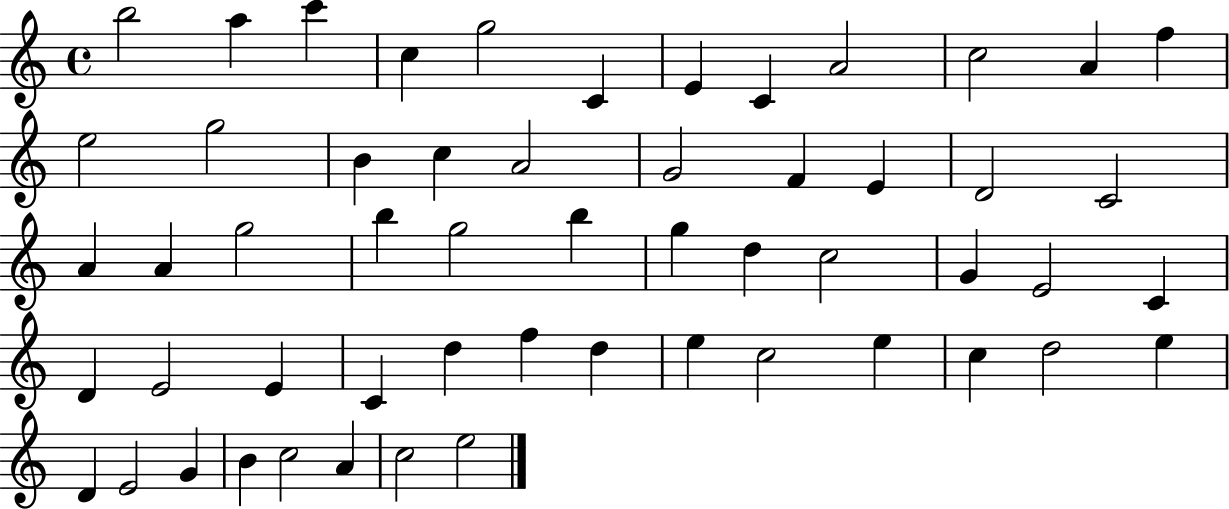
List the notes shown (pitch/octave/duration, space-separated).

B5/h A5/q C6/q C5/q G5/h C4/q E4/q C4/q A4/h C5/h A4/q F5/q E5/h G5/h B4/q C5/q A4/h G4/h F4/q E4/q D4/h C4/h A4/q A4/q G5/h B5/q G5/h B5/q G5/q D5/q C5/h G4/q E4/h C4/q D4/q E4/h E4/q C4/q D5/q F5/q D5/q E5/q C5/h E5/q C5/q D5/h E5/q D4/q E4/h G4/q B4/q C5/h A4/q C5/h E5/h